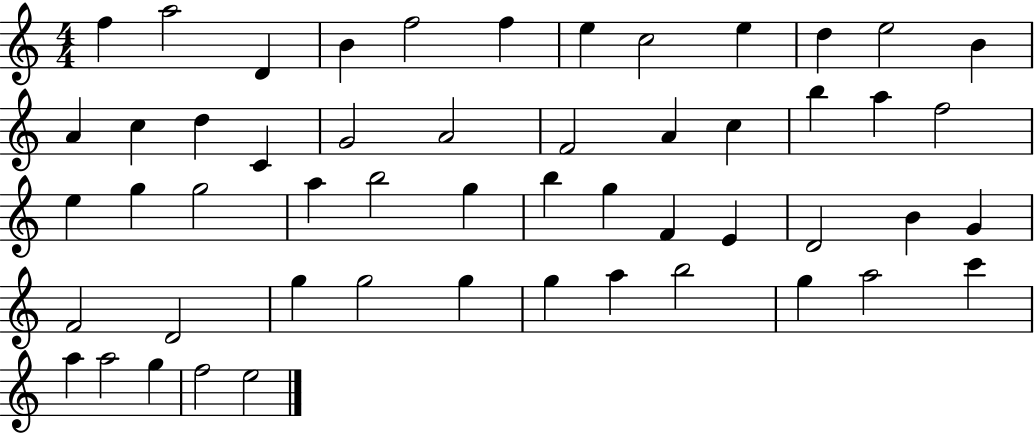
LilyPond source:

{
  \clef treble
  \numericTimeSignature
  \time 4/4
  \key c \major
  f''4 a''2 d'4 | b'4 f''2 f''4 | e''4 c''2 e''4 | d''4 e''2 b'4 | \break a'4 c''4 d''4 c'4 | g'2 a'2 | f'2 a'4 c''4 | b''4 a''4 f''2 | \break e''4 g''4 g''2 | a''4 b''2 g''4 | b''4 g''4 f'4 e'4 | d'2 b'4 g'4 | \break f'2 d'2 | g''4 g''2 g''4 | g''4 a''4 b''2 | g''4 a''2 c'''4 | \break a''4 a''2 g''4 | f''2 e''2 | \bar "|."
}